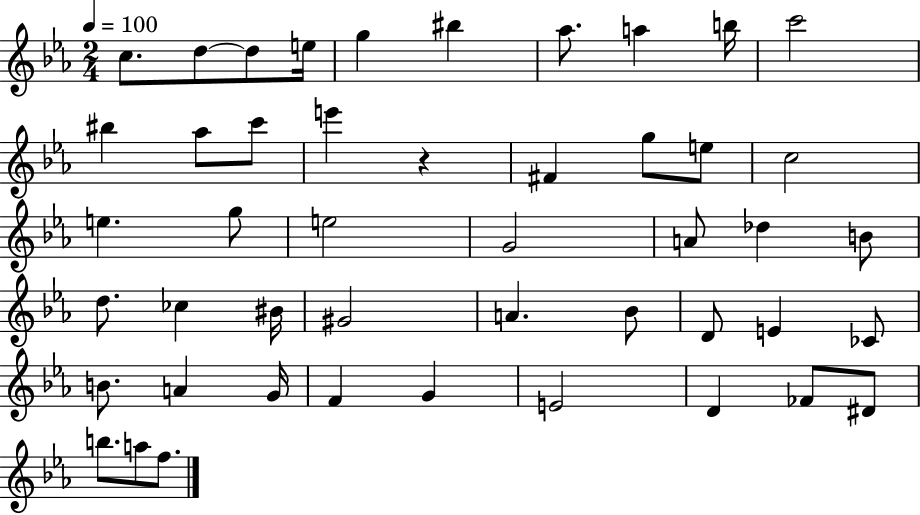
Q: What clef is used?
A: treble